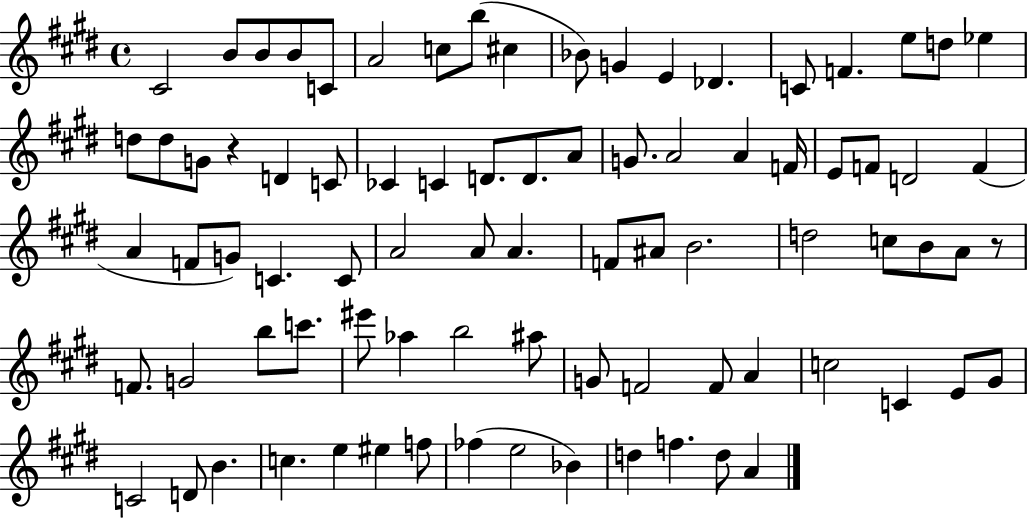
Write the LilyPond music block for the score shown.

{
  \clef treble
  \time 4/4
  \defaultTimeSignature
  \key e \major
  cis'2 b'8 b'8 b'8 c'8 | a'2 c''8 b''8( cis''4 | bes'8) g'4 e'4 des'4. | c'8 f'4. e''8 d''8 ees''4 | \break d''8 d''8 g'8 r4 d'4 c'8 | ces'4 c'4 d'8. d'8. a'8 | g'8. a'2 a'4 f'16 | e'8 f'8 d'2 f'4( | \break a'4 f'8 g'8) c'4. c'8 | a'2 a'8 a'4. | f'8 ais'8 b'2. | d''2 c''8 b'8 a'8 r8 | \break f'8. g'2 b''8 c'''8. | eis'''8 aes''4 b''2 ais''8 | g'8 f'2 f'8 a'4 | c''2 c'4 e'8 gis'8 | \break c'2 d'8 b'4. | c''4. e''4 eis''4 f''8 | fes''4( e''2 bes'4) | d''4 f''4. d''8 a'4 | \break \bar "|."
}